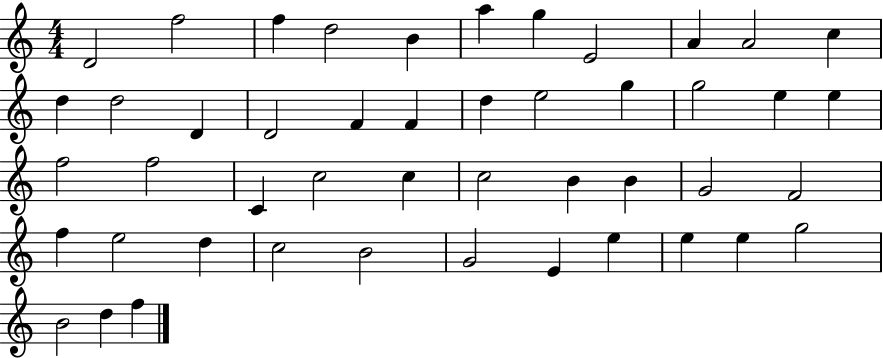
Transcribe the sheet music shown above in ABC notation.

X:1
T:
M:4/4
L:1/8
K:C
D4 f4 | f2 d4 B2 | a2 g2 E4 | A2 A4 c2 |
d2 d4 D2 | D4 F2 F2 | d2 e4 g2 | g4 e2 e2 |
f4 f4 | C2 c4 c2 | c4 B2 B2 | G4 F4 |
f2 e4 d2 | c4 B4 | G4 E2 e2 | e2 e2 g4 |
B4 d2 f2 |]